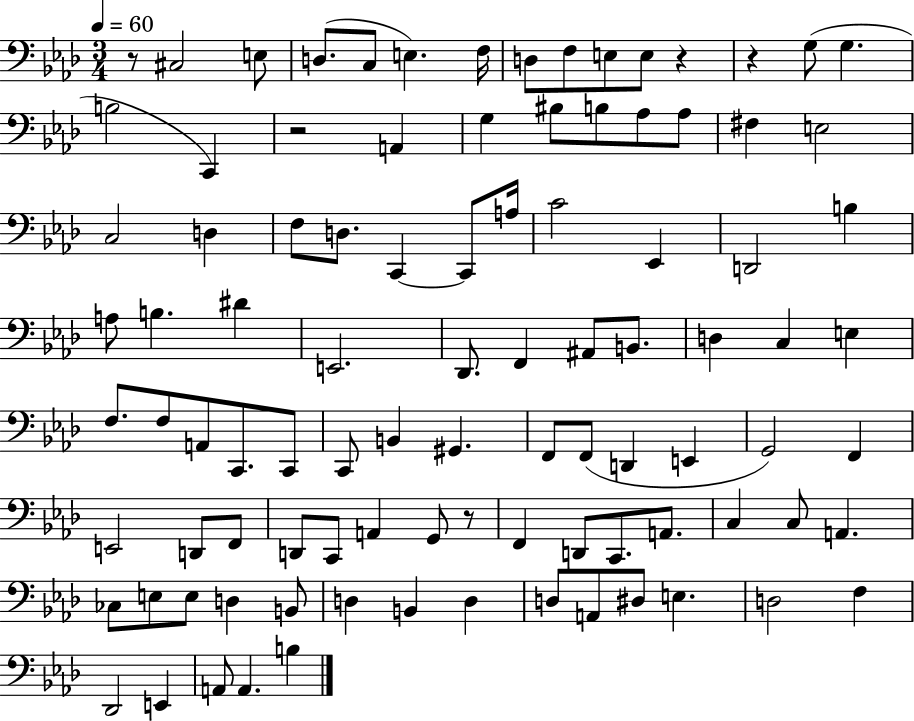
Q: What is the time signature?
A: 3/4